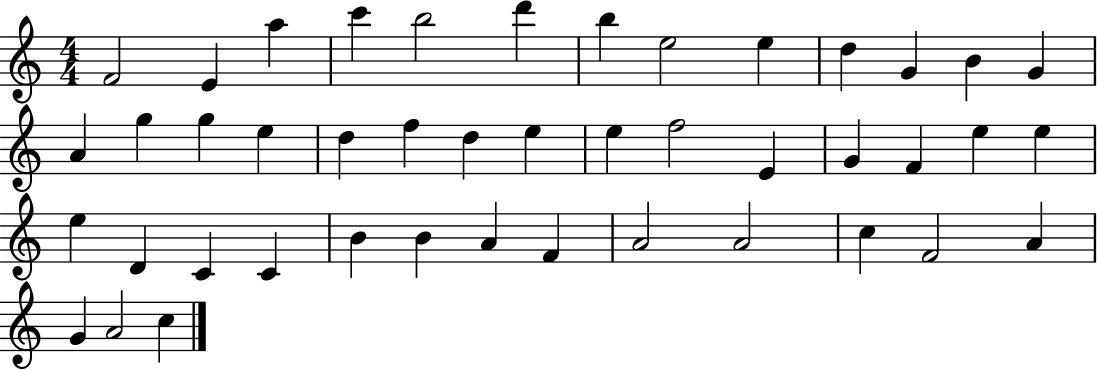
F4/h E4/q A5/q C6/q B5/h D6/q B5/q E5/h E5/q D5/q G4/q B4/q G4/q A4/q G5/q G5/q E5/q D5/q F5/q D5/q E5/q E5/q F5/h E4/q G4/q F4/q E5/q E5/q E5/q D4/q C4/q C4/q B4/q B4/q A4/q F4/q A4/h A4/h C5/q F4/h A4/q G4/q A4/h C5/q